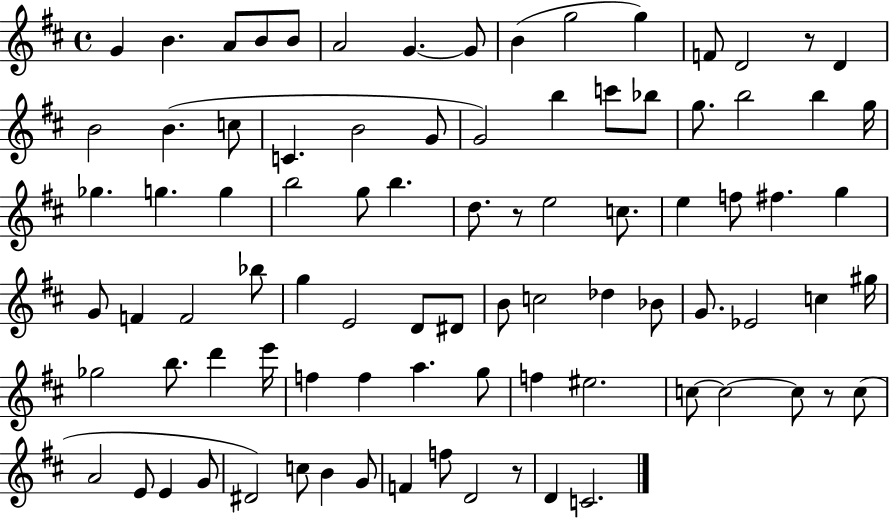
{
  \clef treble
  \time 4/4
  \defaultTimeSignature
  \key d \major
  g'4 b'4. a'8 b'8 b'8 | a'2 g'4.~ g'8 | b'4( g''2 g''4) | f'8 d'2 r8 d'4 | \break b'2 b'4.( c''8 | c'4. b'2 g'8 | g'2) b''4 c'''8 bes''8 | g''8. b''2 b''4 g''16 | \break ges''4. g''4. g''4 | b''2 g''8 b''4. | d''8. r8 e''2 c''8. | e''4 f''8 fis''4. g''4 | \break g'8 f'4 f'2 bes''8 | g''4 e'2 d'8 dis'8 | b'8 c''2 des''4 bes'8 | g'8. ees'2 c''4 gis''16 | \break ges''2 b''8. d'''4 e'''16 | f''4 f''4 a''4. g''8 | f''4 eis''2. | c''8~ c''2~ c''8 r8 c''8( | \break a'2 e'8 e'4 g'8 | dis'2) c''8 b'4 g'8 | f'4 f''8 d'2 r8 | d'4 c'2. | \break \bar "|."
}